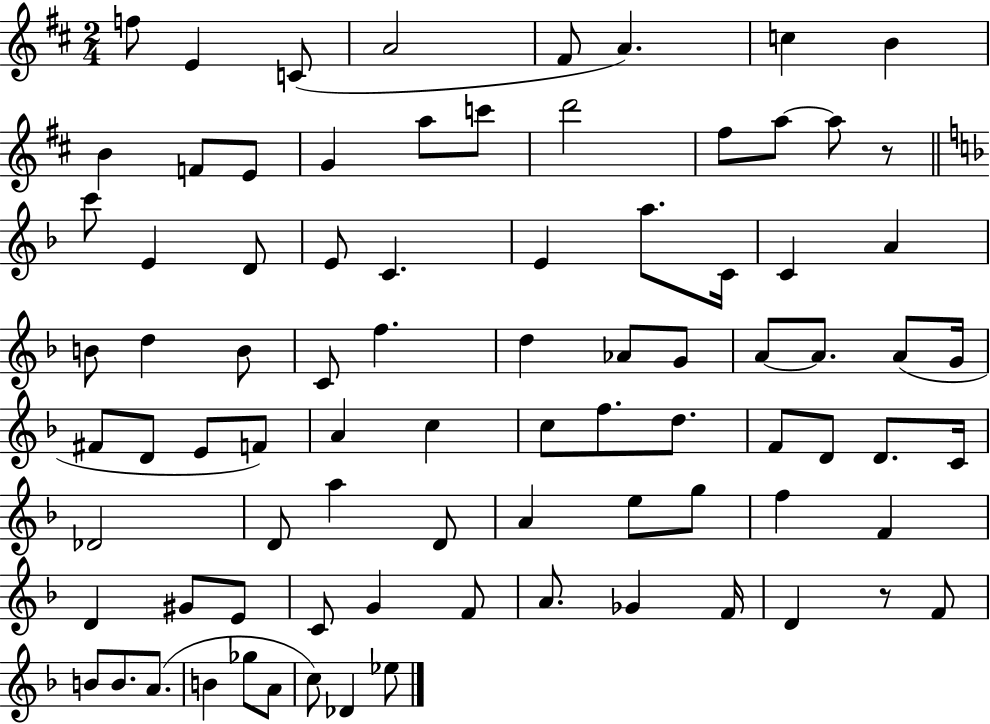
F5/e E4/q C4/e A4/h F#4/e A4/q. C5/q B4/q B4/q F4/e E4/e G4/q A5/e C6/e D6/h F#5/e A5/e A5/e R/e C6/e E4/q D4/e E4/e C4/q. E4/q A5/e. C4/s C4/q A4/q B4/e D5/q B4/e C4/e F5/q. D5/q Ab4/e G4/e A4/e A4/e. A4/e G4/s F#4/e D4/e E4/e F4/e A4/q C5/q C5/e F5/e. D5/e. F4/e D4/e D4/e. C4/s Db4/h D4/e A5/q D4/e A4/q E5/e G5/e F5/q F4/q D4/q G#4/e E4/e C4/e G4/q F4/e A4/e. Gb4/q F4/s D4/q R/e F4/e B4/e B4/e. A4/e. B4/q Gb5/e A4/e C5/e Db4/q Eb5/e